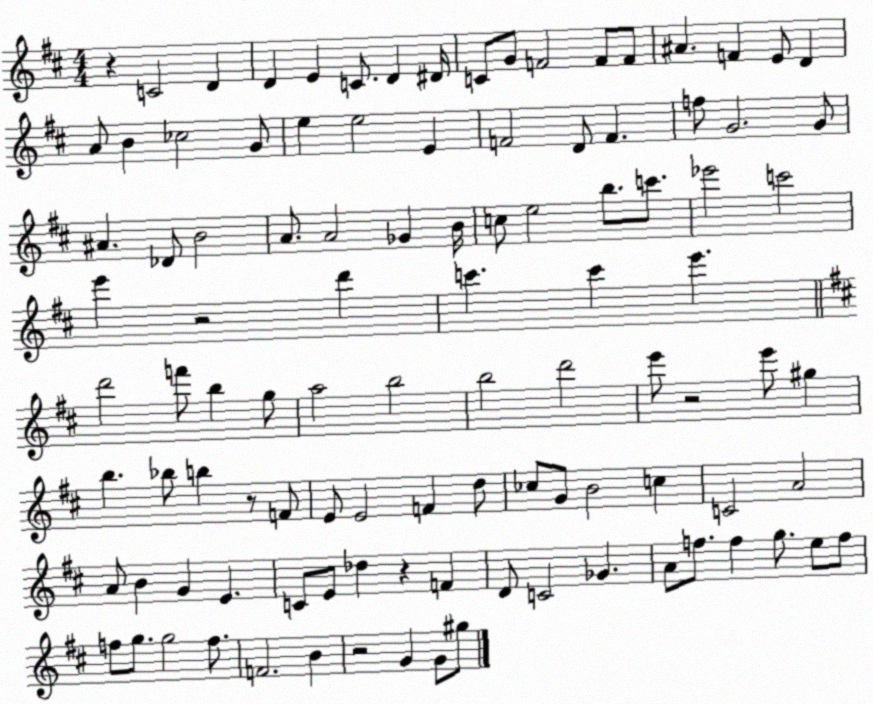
X:1
T:
M:4/4
L:1/8
K:D
z2 =C4 D2 | D2 E2 =C3/2 D2 ^D/2 | =C G =F4 =F =F | ^A3 =F2 E D2 |
A B2 _c4 G | e2 e4 E2 | =F4 D =F3 | =f G6 G |
^A3 _D B4 | A3/2 A4 _G2 B/2 | =c e4 b3/2 =c'3/2 | _e'4 =c'4 |
e'2 z4 d'2 | =c'3 =c'2 e'3 ||
K:D
d'4 =f' b2 g | a4 b4 | b4 d'4 | e' z4 e' ^g2 |
b3 _b =b2 z =F | E E4 =F2 d | _c G B4 =c2 | =C4 A4 |
A B2 G2 E3 | =C E _d2 z2 =F2 | D =C4 _G3 | A =f3/2 =f2 g3/2 e =f |
=f g3/2 g4 =f3/2 | =F6 B2 | z4 G2 G ^g |]